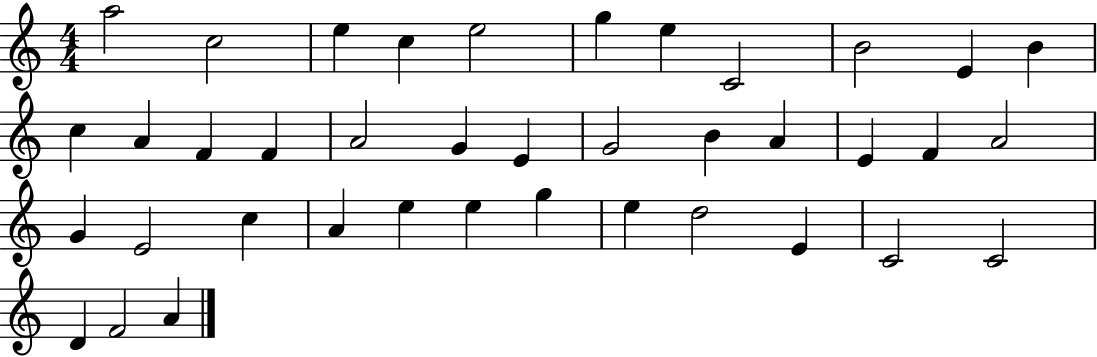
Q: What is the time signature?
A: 4/4